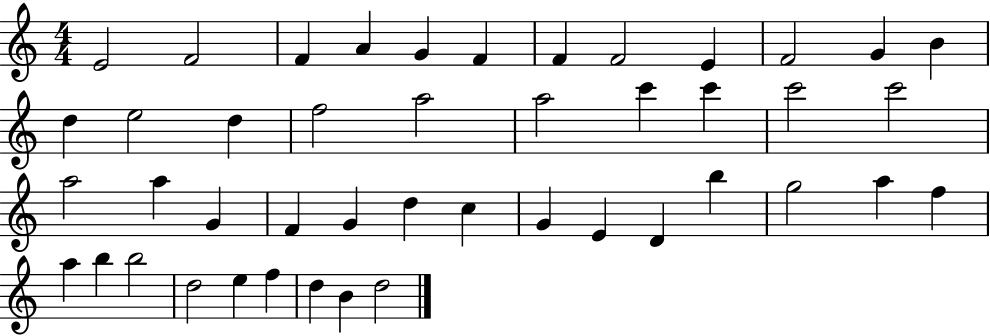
X:1
T:
M:4/4
L:1/8
K:C
E4 F4 | F2 A2 G2 F2 | F2 F4 E2 | F4 G2 B2 |
d2 e4 d2 | f4 a4 | a4 c'2 c'2 | c'4 c'4 |
a4 a2 G2 | F2 G2 d2 c2 | G2 E2 D2 b2 | g4 a2 f2 |
a2 b2 b4 | d4 e2 f2 | d2 B2 d4 |]